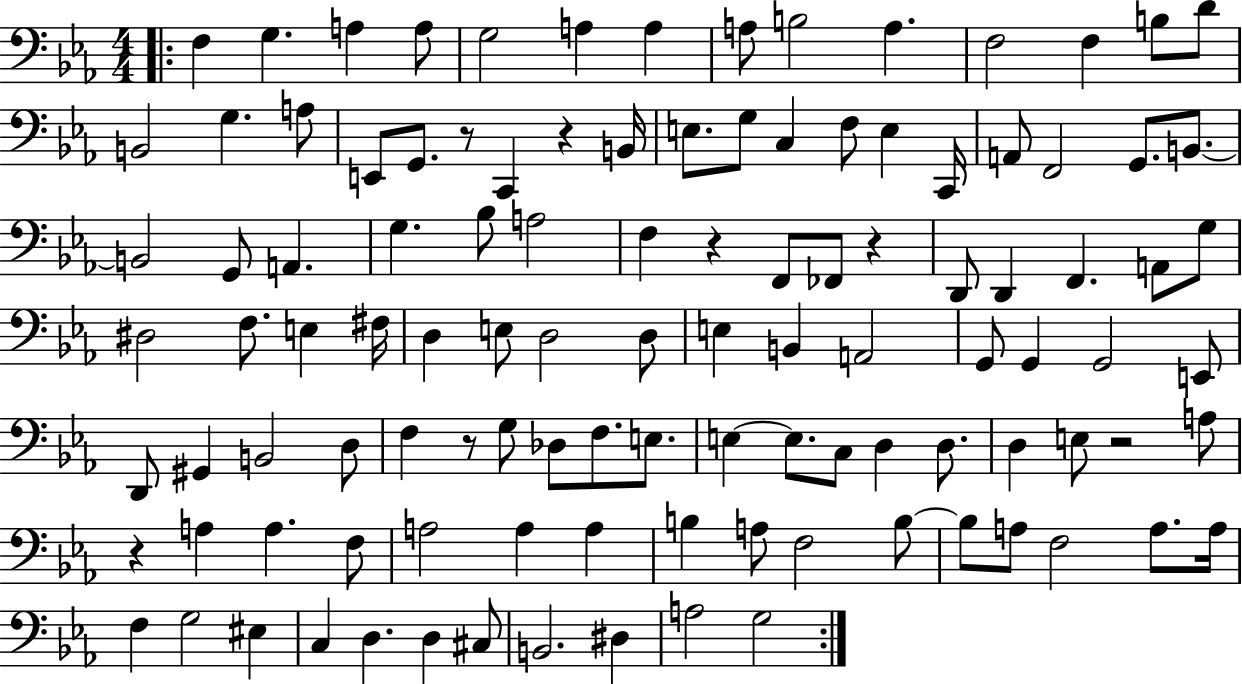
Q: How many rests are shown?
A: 7